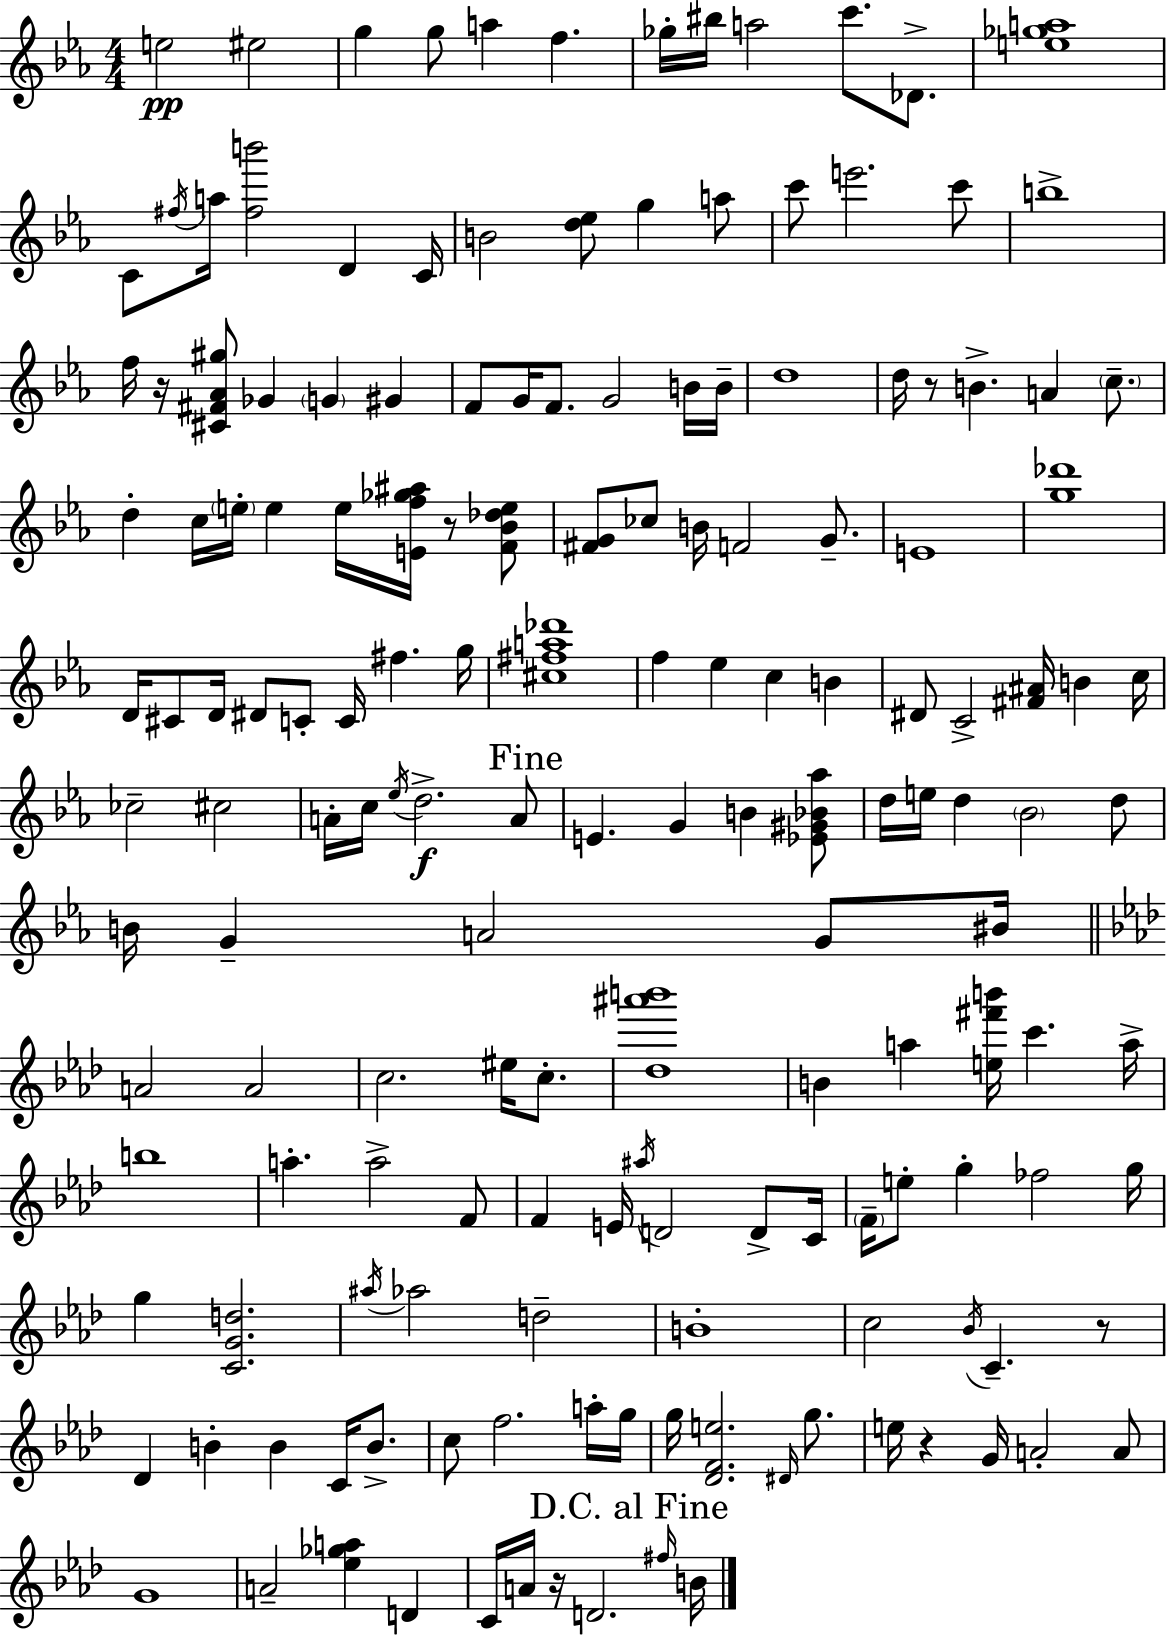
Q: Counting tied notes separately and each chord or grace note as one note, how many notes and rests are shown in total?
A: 162